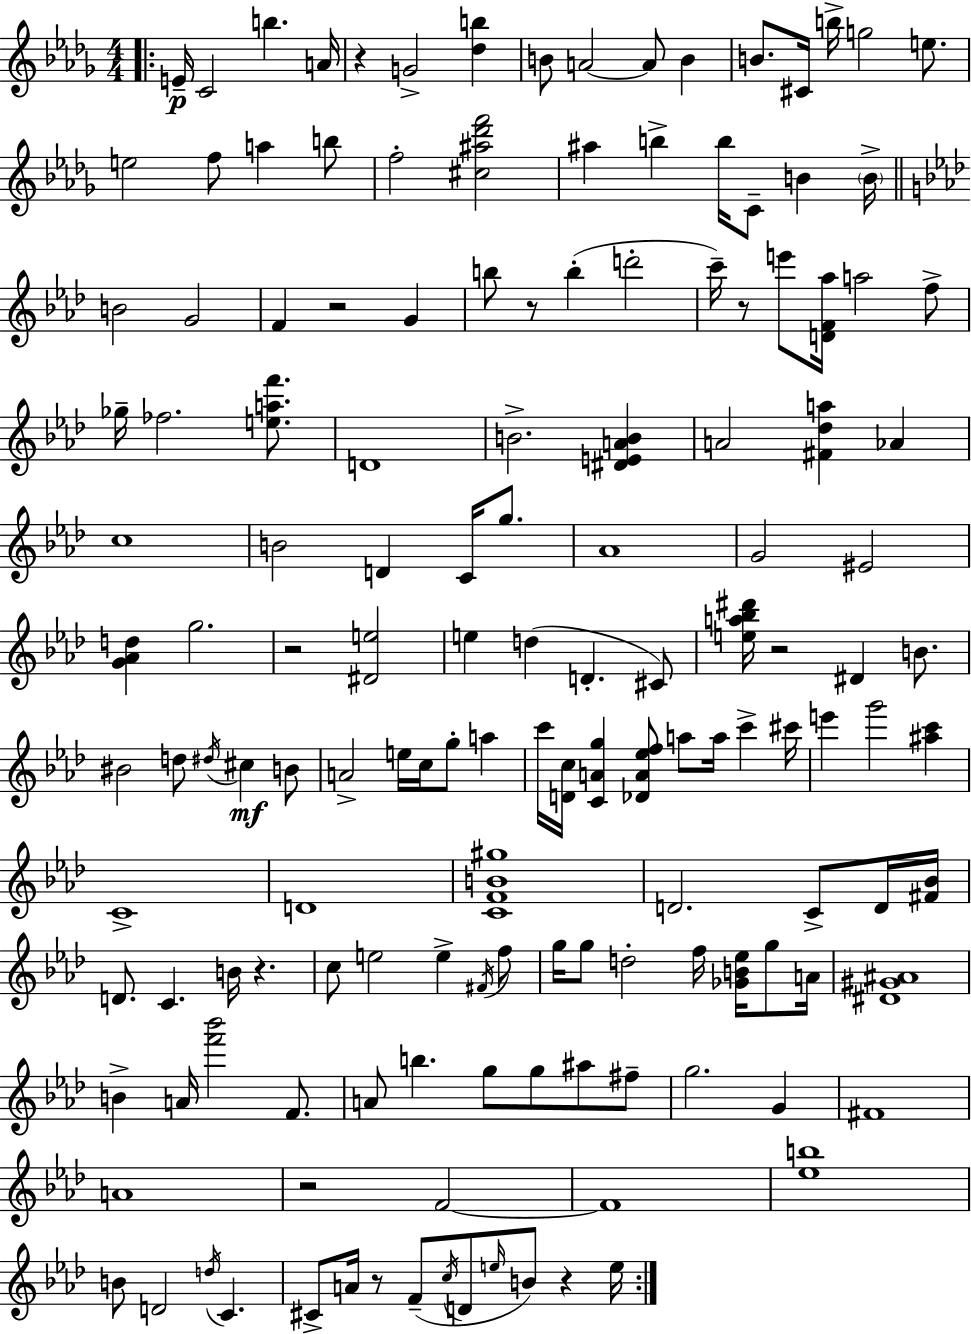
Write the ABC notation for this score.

X:1
T:
M:4/4
L:1/8
K:Bbm
|: !p!!tenuto!=E/2 C4 =b3 =A/2 | z2 !accent!=G4 [d=b]2 | =B =A4- =A =B2 | =B3/2 ^C/2 !accent!=b/2 =g4 =e3/2 |
=e4 f =a2 =b | .f4 [^c^ad'f']4 | ^a2 !accent!=b2 =b/2 !tenuto!C =B2 !accent!=B/2 ||
K:Ab
=B4 G4 | F2 z4 G2 | =b z (.=b2 .=d'4 | !tenuto!c'/2) z =e' [=DFa]/2 =a4 !accent!f |
!tenuto!_g/2 _f6 [=e=a=f']3/2 | =D8 | !accent!=B6 [^D=E=A=B]2 | =A4 [^Fd=a]2 _A2 |
c8 | =B4 =D2 C/2 g3/2 | A8 | G4 ^E4 |
[GA=d]2 g6 | z4 [^D=e]4 | =e2 (=d2 .=D3 ^C) | [=e=ab^d']/2 z4 ^D2 =B3/2 |
^B4 =d {/^d/2} !mf!^c2 =B | !accent!=A4 =e/2 c/2 .g =a2 | c'/2 [=Dc]/2 [C=Ag]2 [_D=Aef] =a =a/2 !accent!c'2 ^c'/2 | =e'2 g'4 [^ac']2 |
!accent!C8 | =D8 | [CF=B^g]8 | =D6 !accent!C =D/2 [^FB]/2 |
=D3/2 C3 =B/2 z3 | c =e4 !accent!=e2 {/^F/2} =f | g/2 g .=d4 f/2 [_G=Be]/2 =g =A/2 | [^D^G^A]8 |
!accent!=B2 =A/2 [f'_b']4 F3/2 | =A =b3 g g ^a !tenuto!^f | g6 G2 | ^F8 |
=A8 | z4 F4- | F8 | [e=b]8 |
=B =D4 {/=d/2} C3 | !accent!^C =A/2 z (!tenuto!F {/=c/2} =D {=e/2} =B) z2 =e/2 :|